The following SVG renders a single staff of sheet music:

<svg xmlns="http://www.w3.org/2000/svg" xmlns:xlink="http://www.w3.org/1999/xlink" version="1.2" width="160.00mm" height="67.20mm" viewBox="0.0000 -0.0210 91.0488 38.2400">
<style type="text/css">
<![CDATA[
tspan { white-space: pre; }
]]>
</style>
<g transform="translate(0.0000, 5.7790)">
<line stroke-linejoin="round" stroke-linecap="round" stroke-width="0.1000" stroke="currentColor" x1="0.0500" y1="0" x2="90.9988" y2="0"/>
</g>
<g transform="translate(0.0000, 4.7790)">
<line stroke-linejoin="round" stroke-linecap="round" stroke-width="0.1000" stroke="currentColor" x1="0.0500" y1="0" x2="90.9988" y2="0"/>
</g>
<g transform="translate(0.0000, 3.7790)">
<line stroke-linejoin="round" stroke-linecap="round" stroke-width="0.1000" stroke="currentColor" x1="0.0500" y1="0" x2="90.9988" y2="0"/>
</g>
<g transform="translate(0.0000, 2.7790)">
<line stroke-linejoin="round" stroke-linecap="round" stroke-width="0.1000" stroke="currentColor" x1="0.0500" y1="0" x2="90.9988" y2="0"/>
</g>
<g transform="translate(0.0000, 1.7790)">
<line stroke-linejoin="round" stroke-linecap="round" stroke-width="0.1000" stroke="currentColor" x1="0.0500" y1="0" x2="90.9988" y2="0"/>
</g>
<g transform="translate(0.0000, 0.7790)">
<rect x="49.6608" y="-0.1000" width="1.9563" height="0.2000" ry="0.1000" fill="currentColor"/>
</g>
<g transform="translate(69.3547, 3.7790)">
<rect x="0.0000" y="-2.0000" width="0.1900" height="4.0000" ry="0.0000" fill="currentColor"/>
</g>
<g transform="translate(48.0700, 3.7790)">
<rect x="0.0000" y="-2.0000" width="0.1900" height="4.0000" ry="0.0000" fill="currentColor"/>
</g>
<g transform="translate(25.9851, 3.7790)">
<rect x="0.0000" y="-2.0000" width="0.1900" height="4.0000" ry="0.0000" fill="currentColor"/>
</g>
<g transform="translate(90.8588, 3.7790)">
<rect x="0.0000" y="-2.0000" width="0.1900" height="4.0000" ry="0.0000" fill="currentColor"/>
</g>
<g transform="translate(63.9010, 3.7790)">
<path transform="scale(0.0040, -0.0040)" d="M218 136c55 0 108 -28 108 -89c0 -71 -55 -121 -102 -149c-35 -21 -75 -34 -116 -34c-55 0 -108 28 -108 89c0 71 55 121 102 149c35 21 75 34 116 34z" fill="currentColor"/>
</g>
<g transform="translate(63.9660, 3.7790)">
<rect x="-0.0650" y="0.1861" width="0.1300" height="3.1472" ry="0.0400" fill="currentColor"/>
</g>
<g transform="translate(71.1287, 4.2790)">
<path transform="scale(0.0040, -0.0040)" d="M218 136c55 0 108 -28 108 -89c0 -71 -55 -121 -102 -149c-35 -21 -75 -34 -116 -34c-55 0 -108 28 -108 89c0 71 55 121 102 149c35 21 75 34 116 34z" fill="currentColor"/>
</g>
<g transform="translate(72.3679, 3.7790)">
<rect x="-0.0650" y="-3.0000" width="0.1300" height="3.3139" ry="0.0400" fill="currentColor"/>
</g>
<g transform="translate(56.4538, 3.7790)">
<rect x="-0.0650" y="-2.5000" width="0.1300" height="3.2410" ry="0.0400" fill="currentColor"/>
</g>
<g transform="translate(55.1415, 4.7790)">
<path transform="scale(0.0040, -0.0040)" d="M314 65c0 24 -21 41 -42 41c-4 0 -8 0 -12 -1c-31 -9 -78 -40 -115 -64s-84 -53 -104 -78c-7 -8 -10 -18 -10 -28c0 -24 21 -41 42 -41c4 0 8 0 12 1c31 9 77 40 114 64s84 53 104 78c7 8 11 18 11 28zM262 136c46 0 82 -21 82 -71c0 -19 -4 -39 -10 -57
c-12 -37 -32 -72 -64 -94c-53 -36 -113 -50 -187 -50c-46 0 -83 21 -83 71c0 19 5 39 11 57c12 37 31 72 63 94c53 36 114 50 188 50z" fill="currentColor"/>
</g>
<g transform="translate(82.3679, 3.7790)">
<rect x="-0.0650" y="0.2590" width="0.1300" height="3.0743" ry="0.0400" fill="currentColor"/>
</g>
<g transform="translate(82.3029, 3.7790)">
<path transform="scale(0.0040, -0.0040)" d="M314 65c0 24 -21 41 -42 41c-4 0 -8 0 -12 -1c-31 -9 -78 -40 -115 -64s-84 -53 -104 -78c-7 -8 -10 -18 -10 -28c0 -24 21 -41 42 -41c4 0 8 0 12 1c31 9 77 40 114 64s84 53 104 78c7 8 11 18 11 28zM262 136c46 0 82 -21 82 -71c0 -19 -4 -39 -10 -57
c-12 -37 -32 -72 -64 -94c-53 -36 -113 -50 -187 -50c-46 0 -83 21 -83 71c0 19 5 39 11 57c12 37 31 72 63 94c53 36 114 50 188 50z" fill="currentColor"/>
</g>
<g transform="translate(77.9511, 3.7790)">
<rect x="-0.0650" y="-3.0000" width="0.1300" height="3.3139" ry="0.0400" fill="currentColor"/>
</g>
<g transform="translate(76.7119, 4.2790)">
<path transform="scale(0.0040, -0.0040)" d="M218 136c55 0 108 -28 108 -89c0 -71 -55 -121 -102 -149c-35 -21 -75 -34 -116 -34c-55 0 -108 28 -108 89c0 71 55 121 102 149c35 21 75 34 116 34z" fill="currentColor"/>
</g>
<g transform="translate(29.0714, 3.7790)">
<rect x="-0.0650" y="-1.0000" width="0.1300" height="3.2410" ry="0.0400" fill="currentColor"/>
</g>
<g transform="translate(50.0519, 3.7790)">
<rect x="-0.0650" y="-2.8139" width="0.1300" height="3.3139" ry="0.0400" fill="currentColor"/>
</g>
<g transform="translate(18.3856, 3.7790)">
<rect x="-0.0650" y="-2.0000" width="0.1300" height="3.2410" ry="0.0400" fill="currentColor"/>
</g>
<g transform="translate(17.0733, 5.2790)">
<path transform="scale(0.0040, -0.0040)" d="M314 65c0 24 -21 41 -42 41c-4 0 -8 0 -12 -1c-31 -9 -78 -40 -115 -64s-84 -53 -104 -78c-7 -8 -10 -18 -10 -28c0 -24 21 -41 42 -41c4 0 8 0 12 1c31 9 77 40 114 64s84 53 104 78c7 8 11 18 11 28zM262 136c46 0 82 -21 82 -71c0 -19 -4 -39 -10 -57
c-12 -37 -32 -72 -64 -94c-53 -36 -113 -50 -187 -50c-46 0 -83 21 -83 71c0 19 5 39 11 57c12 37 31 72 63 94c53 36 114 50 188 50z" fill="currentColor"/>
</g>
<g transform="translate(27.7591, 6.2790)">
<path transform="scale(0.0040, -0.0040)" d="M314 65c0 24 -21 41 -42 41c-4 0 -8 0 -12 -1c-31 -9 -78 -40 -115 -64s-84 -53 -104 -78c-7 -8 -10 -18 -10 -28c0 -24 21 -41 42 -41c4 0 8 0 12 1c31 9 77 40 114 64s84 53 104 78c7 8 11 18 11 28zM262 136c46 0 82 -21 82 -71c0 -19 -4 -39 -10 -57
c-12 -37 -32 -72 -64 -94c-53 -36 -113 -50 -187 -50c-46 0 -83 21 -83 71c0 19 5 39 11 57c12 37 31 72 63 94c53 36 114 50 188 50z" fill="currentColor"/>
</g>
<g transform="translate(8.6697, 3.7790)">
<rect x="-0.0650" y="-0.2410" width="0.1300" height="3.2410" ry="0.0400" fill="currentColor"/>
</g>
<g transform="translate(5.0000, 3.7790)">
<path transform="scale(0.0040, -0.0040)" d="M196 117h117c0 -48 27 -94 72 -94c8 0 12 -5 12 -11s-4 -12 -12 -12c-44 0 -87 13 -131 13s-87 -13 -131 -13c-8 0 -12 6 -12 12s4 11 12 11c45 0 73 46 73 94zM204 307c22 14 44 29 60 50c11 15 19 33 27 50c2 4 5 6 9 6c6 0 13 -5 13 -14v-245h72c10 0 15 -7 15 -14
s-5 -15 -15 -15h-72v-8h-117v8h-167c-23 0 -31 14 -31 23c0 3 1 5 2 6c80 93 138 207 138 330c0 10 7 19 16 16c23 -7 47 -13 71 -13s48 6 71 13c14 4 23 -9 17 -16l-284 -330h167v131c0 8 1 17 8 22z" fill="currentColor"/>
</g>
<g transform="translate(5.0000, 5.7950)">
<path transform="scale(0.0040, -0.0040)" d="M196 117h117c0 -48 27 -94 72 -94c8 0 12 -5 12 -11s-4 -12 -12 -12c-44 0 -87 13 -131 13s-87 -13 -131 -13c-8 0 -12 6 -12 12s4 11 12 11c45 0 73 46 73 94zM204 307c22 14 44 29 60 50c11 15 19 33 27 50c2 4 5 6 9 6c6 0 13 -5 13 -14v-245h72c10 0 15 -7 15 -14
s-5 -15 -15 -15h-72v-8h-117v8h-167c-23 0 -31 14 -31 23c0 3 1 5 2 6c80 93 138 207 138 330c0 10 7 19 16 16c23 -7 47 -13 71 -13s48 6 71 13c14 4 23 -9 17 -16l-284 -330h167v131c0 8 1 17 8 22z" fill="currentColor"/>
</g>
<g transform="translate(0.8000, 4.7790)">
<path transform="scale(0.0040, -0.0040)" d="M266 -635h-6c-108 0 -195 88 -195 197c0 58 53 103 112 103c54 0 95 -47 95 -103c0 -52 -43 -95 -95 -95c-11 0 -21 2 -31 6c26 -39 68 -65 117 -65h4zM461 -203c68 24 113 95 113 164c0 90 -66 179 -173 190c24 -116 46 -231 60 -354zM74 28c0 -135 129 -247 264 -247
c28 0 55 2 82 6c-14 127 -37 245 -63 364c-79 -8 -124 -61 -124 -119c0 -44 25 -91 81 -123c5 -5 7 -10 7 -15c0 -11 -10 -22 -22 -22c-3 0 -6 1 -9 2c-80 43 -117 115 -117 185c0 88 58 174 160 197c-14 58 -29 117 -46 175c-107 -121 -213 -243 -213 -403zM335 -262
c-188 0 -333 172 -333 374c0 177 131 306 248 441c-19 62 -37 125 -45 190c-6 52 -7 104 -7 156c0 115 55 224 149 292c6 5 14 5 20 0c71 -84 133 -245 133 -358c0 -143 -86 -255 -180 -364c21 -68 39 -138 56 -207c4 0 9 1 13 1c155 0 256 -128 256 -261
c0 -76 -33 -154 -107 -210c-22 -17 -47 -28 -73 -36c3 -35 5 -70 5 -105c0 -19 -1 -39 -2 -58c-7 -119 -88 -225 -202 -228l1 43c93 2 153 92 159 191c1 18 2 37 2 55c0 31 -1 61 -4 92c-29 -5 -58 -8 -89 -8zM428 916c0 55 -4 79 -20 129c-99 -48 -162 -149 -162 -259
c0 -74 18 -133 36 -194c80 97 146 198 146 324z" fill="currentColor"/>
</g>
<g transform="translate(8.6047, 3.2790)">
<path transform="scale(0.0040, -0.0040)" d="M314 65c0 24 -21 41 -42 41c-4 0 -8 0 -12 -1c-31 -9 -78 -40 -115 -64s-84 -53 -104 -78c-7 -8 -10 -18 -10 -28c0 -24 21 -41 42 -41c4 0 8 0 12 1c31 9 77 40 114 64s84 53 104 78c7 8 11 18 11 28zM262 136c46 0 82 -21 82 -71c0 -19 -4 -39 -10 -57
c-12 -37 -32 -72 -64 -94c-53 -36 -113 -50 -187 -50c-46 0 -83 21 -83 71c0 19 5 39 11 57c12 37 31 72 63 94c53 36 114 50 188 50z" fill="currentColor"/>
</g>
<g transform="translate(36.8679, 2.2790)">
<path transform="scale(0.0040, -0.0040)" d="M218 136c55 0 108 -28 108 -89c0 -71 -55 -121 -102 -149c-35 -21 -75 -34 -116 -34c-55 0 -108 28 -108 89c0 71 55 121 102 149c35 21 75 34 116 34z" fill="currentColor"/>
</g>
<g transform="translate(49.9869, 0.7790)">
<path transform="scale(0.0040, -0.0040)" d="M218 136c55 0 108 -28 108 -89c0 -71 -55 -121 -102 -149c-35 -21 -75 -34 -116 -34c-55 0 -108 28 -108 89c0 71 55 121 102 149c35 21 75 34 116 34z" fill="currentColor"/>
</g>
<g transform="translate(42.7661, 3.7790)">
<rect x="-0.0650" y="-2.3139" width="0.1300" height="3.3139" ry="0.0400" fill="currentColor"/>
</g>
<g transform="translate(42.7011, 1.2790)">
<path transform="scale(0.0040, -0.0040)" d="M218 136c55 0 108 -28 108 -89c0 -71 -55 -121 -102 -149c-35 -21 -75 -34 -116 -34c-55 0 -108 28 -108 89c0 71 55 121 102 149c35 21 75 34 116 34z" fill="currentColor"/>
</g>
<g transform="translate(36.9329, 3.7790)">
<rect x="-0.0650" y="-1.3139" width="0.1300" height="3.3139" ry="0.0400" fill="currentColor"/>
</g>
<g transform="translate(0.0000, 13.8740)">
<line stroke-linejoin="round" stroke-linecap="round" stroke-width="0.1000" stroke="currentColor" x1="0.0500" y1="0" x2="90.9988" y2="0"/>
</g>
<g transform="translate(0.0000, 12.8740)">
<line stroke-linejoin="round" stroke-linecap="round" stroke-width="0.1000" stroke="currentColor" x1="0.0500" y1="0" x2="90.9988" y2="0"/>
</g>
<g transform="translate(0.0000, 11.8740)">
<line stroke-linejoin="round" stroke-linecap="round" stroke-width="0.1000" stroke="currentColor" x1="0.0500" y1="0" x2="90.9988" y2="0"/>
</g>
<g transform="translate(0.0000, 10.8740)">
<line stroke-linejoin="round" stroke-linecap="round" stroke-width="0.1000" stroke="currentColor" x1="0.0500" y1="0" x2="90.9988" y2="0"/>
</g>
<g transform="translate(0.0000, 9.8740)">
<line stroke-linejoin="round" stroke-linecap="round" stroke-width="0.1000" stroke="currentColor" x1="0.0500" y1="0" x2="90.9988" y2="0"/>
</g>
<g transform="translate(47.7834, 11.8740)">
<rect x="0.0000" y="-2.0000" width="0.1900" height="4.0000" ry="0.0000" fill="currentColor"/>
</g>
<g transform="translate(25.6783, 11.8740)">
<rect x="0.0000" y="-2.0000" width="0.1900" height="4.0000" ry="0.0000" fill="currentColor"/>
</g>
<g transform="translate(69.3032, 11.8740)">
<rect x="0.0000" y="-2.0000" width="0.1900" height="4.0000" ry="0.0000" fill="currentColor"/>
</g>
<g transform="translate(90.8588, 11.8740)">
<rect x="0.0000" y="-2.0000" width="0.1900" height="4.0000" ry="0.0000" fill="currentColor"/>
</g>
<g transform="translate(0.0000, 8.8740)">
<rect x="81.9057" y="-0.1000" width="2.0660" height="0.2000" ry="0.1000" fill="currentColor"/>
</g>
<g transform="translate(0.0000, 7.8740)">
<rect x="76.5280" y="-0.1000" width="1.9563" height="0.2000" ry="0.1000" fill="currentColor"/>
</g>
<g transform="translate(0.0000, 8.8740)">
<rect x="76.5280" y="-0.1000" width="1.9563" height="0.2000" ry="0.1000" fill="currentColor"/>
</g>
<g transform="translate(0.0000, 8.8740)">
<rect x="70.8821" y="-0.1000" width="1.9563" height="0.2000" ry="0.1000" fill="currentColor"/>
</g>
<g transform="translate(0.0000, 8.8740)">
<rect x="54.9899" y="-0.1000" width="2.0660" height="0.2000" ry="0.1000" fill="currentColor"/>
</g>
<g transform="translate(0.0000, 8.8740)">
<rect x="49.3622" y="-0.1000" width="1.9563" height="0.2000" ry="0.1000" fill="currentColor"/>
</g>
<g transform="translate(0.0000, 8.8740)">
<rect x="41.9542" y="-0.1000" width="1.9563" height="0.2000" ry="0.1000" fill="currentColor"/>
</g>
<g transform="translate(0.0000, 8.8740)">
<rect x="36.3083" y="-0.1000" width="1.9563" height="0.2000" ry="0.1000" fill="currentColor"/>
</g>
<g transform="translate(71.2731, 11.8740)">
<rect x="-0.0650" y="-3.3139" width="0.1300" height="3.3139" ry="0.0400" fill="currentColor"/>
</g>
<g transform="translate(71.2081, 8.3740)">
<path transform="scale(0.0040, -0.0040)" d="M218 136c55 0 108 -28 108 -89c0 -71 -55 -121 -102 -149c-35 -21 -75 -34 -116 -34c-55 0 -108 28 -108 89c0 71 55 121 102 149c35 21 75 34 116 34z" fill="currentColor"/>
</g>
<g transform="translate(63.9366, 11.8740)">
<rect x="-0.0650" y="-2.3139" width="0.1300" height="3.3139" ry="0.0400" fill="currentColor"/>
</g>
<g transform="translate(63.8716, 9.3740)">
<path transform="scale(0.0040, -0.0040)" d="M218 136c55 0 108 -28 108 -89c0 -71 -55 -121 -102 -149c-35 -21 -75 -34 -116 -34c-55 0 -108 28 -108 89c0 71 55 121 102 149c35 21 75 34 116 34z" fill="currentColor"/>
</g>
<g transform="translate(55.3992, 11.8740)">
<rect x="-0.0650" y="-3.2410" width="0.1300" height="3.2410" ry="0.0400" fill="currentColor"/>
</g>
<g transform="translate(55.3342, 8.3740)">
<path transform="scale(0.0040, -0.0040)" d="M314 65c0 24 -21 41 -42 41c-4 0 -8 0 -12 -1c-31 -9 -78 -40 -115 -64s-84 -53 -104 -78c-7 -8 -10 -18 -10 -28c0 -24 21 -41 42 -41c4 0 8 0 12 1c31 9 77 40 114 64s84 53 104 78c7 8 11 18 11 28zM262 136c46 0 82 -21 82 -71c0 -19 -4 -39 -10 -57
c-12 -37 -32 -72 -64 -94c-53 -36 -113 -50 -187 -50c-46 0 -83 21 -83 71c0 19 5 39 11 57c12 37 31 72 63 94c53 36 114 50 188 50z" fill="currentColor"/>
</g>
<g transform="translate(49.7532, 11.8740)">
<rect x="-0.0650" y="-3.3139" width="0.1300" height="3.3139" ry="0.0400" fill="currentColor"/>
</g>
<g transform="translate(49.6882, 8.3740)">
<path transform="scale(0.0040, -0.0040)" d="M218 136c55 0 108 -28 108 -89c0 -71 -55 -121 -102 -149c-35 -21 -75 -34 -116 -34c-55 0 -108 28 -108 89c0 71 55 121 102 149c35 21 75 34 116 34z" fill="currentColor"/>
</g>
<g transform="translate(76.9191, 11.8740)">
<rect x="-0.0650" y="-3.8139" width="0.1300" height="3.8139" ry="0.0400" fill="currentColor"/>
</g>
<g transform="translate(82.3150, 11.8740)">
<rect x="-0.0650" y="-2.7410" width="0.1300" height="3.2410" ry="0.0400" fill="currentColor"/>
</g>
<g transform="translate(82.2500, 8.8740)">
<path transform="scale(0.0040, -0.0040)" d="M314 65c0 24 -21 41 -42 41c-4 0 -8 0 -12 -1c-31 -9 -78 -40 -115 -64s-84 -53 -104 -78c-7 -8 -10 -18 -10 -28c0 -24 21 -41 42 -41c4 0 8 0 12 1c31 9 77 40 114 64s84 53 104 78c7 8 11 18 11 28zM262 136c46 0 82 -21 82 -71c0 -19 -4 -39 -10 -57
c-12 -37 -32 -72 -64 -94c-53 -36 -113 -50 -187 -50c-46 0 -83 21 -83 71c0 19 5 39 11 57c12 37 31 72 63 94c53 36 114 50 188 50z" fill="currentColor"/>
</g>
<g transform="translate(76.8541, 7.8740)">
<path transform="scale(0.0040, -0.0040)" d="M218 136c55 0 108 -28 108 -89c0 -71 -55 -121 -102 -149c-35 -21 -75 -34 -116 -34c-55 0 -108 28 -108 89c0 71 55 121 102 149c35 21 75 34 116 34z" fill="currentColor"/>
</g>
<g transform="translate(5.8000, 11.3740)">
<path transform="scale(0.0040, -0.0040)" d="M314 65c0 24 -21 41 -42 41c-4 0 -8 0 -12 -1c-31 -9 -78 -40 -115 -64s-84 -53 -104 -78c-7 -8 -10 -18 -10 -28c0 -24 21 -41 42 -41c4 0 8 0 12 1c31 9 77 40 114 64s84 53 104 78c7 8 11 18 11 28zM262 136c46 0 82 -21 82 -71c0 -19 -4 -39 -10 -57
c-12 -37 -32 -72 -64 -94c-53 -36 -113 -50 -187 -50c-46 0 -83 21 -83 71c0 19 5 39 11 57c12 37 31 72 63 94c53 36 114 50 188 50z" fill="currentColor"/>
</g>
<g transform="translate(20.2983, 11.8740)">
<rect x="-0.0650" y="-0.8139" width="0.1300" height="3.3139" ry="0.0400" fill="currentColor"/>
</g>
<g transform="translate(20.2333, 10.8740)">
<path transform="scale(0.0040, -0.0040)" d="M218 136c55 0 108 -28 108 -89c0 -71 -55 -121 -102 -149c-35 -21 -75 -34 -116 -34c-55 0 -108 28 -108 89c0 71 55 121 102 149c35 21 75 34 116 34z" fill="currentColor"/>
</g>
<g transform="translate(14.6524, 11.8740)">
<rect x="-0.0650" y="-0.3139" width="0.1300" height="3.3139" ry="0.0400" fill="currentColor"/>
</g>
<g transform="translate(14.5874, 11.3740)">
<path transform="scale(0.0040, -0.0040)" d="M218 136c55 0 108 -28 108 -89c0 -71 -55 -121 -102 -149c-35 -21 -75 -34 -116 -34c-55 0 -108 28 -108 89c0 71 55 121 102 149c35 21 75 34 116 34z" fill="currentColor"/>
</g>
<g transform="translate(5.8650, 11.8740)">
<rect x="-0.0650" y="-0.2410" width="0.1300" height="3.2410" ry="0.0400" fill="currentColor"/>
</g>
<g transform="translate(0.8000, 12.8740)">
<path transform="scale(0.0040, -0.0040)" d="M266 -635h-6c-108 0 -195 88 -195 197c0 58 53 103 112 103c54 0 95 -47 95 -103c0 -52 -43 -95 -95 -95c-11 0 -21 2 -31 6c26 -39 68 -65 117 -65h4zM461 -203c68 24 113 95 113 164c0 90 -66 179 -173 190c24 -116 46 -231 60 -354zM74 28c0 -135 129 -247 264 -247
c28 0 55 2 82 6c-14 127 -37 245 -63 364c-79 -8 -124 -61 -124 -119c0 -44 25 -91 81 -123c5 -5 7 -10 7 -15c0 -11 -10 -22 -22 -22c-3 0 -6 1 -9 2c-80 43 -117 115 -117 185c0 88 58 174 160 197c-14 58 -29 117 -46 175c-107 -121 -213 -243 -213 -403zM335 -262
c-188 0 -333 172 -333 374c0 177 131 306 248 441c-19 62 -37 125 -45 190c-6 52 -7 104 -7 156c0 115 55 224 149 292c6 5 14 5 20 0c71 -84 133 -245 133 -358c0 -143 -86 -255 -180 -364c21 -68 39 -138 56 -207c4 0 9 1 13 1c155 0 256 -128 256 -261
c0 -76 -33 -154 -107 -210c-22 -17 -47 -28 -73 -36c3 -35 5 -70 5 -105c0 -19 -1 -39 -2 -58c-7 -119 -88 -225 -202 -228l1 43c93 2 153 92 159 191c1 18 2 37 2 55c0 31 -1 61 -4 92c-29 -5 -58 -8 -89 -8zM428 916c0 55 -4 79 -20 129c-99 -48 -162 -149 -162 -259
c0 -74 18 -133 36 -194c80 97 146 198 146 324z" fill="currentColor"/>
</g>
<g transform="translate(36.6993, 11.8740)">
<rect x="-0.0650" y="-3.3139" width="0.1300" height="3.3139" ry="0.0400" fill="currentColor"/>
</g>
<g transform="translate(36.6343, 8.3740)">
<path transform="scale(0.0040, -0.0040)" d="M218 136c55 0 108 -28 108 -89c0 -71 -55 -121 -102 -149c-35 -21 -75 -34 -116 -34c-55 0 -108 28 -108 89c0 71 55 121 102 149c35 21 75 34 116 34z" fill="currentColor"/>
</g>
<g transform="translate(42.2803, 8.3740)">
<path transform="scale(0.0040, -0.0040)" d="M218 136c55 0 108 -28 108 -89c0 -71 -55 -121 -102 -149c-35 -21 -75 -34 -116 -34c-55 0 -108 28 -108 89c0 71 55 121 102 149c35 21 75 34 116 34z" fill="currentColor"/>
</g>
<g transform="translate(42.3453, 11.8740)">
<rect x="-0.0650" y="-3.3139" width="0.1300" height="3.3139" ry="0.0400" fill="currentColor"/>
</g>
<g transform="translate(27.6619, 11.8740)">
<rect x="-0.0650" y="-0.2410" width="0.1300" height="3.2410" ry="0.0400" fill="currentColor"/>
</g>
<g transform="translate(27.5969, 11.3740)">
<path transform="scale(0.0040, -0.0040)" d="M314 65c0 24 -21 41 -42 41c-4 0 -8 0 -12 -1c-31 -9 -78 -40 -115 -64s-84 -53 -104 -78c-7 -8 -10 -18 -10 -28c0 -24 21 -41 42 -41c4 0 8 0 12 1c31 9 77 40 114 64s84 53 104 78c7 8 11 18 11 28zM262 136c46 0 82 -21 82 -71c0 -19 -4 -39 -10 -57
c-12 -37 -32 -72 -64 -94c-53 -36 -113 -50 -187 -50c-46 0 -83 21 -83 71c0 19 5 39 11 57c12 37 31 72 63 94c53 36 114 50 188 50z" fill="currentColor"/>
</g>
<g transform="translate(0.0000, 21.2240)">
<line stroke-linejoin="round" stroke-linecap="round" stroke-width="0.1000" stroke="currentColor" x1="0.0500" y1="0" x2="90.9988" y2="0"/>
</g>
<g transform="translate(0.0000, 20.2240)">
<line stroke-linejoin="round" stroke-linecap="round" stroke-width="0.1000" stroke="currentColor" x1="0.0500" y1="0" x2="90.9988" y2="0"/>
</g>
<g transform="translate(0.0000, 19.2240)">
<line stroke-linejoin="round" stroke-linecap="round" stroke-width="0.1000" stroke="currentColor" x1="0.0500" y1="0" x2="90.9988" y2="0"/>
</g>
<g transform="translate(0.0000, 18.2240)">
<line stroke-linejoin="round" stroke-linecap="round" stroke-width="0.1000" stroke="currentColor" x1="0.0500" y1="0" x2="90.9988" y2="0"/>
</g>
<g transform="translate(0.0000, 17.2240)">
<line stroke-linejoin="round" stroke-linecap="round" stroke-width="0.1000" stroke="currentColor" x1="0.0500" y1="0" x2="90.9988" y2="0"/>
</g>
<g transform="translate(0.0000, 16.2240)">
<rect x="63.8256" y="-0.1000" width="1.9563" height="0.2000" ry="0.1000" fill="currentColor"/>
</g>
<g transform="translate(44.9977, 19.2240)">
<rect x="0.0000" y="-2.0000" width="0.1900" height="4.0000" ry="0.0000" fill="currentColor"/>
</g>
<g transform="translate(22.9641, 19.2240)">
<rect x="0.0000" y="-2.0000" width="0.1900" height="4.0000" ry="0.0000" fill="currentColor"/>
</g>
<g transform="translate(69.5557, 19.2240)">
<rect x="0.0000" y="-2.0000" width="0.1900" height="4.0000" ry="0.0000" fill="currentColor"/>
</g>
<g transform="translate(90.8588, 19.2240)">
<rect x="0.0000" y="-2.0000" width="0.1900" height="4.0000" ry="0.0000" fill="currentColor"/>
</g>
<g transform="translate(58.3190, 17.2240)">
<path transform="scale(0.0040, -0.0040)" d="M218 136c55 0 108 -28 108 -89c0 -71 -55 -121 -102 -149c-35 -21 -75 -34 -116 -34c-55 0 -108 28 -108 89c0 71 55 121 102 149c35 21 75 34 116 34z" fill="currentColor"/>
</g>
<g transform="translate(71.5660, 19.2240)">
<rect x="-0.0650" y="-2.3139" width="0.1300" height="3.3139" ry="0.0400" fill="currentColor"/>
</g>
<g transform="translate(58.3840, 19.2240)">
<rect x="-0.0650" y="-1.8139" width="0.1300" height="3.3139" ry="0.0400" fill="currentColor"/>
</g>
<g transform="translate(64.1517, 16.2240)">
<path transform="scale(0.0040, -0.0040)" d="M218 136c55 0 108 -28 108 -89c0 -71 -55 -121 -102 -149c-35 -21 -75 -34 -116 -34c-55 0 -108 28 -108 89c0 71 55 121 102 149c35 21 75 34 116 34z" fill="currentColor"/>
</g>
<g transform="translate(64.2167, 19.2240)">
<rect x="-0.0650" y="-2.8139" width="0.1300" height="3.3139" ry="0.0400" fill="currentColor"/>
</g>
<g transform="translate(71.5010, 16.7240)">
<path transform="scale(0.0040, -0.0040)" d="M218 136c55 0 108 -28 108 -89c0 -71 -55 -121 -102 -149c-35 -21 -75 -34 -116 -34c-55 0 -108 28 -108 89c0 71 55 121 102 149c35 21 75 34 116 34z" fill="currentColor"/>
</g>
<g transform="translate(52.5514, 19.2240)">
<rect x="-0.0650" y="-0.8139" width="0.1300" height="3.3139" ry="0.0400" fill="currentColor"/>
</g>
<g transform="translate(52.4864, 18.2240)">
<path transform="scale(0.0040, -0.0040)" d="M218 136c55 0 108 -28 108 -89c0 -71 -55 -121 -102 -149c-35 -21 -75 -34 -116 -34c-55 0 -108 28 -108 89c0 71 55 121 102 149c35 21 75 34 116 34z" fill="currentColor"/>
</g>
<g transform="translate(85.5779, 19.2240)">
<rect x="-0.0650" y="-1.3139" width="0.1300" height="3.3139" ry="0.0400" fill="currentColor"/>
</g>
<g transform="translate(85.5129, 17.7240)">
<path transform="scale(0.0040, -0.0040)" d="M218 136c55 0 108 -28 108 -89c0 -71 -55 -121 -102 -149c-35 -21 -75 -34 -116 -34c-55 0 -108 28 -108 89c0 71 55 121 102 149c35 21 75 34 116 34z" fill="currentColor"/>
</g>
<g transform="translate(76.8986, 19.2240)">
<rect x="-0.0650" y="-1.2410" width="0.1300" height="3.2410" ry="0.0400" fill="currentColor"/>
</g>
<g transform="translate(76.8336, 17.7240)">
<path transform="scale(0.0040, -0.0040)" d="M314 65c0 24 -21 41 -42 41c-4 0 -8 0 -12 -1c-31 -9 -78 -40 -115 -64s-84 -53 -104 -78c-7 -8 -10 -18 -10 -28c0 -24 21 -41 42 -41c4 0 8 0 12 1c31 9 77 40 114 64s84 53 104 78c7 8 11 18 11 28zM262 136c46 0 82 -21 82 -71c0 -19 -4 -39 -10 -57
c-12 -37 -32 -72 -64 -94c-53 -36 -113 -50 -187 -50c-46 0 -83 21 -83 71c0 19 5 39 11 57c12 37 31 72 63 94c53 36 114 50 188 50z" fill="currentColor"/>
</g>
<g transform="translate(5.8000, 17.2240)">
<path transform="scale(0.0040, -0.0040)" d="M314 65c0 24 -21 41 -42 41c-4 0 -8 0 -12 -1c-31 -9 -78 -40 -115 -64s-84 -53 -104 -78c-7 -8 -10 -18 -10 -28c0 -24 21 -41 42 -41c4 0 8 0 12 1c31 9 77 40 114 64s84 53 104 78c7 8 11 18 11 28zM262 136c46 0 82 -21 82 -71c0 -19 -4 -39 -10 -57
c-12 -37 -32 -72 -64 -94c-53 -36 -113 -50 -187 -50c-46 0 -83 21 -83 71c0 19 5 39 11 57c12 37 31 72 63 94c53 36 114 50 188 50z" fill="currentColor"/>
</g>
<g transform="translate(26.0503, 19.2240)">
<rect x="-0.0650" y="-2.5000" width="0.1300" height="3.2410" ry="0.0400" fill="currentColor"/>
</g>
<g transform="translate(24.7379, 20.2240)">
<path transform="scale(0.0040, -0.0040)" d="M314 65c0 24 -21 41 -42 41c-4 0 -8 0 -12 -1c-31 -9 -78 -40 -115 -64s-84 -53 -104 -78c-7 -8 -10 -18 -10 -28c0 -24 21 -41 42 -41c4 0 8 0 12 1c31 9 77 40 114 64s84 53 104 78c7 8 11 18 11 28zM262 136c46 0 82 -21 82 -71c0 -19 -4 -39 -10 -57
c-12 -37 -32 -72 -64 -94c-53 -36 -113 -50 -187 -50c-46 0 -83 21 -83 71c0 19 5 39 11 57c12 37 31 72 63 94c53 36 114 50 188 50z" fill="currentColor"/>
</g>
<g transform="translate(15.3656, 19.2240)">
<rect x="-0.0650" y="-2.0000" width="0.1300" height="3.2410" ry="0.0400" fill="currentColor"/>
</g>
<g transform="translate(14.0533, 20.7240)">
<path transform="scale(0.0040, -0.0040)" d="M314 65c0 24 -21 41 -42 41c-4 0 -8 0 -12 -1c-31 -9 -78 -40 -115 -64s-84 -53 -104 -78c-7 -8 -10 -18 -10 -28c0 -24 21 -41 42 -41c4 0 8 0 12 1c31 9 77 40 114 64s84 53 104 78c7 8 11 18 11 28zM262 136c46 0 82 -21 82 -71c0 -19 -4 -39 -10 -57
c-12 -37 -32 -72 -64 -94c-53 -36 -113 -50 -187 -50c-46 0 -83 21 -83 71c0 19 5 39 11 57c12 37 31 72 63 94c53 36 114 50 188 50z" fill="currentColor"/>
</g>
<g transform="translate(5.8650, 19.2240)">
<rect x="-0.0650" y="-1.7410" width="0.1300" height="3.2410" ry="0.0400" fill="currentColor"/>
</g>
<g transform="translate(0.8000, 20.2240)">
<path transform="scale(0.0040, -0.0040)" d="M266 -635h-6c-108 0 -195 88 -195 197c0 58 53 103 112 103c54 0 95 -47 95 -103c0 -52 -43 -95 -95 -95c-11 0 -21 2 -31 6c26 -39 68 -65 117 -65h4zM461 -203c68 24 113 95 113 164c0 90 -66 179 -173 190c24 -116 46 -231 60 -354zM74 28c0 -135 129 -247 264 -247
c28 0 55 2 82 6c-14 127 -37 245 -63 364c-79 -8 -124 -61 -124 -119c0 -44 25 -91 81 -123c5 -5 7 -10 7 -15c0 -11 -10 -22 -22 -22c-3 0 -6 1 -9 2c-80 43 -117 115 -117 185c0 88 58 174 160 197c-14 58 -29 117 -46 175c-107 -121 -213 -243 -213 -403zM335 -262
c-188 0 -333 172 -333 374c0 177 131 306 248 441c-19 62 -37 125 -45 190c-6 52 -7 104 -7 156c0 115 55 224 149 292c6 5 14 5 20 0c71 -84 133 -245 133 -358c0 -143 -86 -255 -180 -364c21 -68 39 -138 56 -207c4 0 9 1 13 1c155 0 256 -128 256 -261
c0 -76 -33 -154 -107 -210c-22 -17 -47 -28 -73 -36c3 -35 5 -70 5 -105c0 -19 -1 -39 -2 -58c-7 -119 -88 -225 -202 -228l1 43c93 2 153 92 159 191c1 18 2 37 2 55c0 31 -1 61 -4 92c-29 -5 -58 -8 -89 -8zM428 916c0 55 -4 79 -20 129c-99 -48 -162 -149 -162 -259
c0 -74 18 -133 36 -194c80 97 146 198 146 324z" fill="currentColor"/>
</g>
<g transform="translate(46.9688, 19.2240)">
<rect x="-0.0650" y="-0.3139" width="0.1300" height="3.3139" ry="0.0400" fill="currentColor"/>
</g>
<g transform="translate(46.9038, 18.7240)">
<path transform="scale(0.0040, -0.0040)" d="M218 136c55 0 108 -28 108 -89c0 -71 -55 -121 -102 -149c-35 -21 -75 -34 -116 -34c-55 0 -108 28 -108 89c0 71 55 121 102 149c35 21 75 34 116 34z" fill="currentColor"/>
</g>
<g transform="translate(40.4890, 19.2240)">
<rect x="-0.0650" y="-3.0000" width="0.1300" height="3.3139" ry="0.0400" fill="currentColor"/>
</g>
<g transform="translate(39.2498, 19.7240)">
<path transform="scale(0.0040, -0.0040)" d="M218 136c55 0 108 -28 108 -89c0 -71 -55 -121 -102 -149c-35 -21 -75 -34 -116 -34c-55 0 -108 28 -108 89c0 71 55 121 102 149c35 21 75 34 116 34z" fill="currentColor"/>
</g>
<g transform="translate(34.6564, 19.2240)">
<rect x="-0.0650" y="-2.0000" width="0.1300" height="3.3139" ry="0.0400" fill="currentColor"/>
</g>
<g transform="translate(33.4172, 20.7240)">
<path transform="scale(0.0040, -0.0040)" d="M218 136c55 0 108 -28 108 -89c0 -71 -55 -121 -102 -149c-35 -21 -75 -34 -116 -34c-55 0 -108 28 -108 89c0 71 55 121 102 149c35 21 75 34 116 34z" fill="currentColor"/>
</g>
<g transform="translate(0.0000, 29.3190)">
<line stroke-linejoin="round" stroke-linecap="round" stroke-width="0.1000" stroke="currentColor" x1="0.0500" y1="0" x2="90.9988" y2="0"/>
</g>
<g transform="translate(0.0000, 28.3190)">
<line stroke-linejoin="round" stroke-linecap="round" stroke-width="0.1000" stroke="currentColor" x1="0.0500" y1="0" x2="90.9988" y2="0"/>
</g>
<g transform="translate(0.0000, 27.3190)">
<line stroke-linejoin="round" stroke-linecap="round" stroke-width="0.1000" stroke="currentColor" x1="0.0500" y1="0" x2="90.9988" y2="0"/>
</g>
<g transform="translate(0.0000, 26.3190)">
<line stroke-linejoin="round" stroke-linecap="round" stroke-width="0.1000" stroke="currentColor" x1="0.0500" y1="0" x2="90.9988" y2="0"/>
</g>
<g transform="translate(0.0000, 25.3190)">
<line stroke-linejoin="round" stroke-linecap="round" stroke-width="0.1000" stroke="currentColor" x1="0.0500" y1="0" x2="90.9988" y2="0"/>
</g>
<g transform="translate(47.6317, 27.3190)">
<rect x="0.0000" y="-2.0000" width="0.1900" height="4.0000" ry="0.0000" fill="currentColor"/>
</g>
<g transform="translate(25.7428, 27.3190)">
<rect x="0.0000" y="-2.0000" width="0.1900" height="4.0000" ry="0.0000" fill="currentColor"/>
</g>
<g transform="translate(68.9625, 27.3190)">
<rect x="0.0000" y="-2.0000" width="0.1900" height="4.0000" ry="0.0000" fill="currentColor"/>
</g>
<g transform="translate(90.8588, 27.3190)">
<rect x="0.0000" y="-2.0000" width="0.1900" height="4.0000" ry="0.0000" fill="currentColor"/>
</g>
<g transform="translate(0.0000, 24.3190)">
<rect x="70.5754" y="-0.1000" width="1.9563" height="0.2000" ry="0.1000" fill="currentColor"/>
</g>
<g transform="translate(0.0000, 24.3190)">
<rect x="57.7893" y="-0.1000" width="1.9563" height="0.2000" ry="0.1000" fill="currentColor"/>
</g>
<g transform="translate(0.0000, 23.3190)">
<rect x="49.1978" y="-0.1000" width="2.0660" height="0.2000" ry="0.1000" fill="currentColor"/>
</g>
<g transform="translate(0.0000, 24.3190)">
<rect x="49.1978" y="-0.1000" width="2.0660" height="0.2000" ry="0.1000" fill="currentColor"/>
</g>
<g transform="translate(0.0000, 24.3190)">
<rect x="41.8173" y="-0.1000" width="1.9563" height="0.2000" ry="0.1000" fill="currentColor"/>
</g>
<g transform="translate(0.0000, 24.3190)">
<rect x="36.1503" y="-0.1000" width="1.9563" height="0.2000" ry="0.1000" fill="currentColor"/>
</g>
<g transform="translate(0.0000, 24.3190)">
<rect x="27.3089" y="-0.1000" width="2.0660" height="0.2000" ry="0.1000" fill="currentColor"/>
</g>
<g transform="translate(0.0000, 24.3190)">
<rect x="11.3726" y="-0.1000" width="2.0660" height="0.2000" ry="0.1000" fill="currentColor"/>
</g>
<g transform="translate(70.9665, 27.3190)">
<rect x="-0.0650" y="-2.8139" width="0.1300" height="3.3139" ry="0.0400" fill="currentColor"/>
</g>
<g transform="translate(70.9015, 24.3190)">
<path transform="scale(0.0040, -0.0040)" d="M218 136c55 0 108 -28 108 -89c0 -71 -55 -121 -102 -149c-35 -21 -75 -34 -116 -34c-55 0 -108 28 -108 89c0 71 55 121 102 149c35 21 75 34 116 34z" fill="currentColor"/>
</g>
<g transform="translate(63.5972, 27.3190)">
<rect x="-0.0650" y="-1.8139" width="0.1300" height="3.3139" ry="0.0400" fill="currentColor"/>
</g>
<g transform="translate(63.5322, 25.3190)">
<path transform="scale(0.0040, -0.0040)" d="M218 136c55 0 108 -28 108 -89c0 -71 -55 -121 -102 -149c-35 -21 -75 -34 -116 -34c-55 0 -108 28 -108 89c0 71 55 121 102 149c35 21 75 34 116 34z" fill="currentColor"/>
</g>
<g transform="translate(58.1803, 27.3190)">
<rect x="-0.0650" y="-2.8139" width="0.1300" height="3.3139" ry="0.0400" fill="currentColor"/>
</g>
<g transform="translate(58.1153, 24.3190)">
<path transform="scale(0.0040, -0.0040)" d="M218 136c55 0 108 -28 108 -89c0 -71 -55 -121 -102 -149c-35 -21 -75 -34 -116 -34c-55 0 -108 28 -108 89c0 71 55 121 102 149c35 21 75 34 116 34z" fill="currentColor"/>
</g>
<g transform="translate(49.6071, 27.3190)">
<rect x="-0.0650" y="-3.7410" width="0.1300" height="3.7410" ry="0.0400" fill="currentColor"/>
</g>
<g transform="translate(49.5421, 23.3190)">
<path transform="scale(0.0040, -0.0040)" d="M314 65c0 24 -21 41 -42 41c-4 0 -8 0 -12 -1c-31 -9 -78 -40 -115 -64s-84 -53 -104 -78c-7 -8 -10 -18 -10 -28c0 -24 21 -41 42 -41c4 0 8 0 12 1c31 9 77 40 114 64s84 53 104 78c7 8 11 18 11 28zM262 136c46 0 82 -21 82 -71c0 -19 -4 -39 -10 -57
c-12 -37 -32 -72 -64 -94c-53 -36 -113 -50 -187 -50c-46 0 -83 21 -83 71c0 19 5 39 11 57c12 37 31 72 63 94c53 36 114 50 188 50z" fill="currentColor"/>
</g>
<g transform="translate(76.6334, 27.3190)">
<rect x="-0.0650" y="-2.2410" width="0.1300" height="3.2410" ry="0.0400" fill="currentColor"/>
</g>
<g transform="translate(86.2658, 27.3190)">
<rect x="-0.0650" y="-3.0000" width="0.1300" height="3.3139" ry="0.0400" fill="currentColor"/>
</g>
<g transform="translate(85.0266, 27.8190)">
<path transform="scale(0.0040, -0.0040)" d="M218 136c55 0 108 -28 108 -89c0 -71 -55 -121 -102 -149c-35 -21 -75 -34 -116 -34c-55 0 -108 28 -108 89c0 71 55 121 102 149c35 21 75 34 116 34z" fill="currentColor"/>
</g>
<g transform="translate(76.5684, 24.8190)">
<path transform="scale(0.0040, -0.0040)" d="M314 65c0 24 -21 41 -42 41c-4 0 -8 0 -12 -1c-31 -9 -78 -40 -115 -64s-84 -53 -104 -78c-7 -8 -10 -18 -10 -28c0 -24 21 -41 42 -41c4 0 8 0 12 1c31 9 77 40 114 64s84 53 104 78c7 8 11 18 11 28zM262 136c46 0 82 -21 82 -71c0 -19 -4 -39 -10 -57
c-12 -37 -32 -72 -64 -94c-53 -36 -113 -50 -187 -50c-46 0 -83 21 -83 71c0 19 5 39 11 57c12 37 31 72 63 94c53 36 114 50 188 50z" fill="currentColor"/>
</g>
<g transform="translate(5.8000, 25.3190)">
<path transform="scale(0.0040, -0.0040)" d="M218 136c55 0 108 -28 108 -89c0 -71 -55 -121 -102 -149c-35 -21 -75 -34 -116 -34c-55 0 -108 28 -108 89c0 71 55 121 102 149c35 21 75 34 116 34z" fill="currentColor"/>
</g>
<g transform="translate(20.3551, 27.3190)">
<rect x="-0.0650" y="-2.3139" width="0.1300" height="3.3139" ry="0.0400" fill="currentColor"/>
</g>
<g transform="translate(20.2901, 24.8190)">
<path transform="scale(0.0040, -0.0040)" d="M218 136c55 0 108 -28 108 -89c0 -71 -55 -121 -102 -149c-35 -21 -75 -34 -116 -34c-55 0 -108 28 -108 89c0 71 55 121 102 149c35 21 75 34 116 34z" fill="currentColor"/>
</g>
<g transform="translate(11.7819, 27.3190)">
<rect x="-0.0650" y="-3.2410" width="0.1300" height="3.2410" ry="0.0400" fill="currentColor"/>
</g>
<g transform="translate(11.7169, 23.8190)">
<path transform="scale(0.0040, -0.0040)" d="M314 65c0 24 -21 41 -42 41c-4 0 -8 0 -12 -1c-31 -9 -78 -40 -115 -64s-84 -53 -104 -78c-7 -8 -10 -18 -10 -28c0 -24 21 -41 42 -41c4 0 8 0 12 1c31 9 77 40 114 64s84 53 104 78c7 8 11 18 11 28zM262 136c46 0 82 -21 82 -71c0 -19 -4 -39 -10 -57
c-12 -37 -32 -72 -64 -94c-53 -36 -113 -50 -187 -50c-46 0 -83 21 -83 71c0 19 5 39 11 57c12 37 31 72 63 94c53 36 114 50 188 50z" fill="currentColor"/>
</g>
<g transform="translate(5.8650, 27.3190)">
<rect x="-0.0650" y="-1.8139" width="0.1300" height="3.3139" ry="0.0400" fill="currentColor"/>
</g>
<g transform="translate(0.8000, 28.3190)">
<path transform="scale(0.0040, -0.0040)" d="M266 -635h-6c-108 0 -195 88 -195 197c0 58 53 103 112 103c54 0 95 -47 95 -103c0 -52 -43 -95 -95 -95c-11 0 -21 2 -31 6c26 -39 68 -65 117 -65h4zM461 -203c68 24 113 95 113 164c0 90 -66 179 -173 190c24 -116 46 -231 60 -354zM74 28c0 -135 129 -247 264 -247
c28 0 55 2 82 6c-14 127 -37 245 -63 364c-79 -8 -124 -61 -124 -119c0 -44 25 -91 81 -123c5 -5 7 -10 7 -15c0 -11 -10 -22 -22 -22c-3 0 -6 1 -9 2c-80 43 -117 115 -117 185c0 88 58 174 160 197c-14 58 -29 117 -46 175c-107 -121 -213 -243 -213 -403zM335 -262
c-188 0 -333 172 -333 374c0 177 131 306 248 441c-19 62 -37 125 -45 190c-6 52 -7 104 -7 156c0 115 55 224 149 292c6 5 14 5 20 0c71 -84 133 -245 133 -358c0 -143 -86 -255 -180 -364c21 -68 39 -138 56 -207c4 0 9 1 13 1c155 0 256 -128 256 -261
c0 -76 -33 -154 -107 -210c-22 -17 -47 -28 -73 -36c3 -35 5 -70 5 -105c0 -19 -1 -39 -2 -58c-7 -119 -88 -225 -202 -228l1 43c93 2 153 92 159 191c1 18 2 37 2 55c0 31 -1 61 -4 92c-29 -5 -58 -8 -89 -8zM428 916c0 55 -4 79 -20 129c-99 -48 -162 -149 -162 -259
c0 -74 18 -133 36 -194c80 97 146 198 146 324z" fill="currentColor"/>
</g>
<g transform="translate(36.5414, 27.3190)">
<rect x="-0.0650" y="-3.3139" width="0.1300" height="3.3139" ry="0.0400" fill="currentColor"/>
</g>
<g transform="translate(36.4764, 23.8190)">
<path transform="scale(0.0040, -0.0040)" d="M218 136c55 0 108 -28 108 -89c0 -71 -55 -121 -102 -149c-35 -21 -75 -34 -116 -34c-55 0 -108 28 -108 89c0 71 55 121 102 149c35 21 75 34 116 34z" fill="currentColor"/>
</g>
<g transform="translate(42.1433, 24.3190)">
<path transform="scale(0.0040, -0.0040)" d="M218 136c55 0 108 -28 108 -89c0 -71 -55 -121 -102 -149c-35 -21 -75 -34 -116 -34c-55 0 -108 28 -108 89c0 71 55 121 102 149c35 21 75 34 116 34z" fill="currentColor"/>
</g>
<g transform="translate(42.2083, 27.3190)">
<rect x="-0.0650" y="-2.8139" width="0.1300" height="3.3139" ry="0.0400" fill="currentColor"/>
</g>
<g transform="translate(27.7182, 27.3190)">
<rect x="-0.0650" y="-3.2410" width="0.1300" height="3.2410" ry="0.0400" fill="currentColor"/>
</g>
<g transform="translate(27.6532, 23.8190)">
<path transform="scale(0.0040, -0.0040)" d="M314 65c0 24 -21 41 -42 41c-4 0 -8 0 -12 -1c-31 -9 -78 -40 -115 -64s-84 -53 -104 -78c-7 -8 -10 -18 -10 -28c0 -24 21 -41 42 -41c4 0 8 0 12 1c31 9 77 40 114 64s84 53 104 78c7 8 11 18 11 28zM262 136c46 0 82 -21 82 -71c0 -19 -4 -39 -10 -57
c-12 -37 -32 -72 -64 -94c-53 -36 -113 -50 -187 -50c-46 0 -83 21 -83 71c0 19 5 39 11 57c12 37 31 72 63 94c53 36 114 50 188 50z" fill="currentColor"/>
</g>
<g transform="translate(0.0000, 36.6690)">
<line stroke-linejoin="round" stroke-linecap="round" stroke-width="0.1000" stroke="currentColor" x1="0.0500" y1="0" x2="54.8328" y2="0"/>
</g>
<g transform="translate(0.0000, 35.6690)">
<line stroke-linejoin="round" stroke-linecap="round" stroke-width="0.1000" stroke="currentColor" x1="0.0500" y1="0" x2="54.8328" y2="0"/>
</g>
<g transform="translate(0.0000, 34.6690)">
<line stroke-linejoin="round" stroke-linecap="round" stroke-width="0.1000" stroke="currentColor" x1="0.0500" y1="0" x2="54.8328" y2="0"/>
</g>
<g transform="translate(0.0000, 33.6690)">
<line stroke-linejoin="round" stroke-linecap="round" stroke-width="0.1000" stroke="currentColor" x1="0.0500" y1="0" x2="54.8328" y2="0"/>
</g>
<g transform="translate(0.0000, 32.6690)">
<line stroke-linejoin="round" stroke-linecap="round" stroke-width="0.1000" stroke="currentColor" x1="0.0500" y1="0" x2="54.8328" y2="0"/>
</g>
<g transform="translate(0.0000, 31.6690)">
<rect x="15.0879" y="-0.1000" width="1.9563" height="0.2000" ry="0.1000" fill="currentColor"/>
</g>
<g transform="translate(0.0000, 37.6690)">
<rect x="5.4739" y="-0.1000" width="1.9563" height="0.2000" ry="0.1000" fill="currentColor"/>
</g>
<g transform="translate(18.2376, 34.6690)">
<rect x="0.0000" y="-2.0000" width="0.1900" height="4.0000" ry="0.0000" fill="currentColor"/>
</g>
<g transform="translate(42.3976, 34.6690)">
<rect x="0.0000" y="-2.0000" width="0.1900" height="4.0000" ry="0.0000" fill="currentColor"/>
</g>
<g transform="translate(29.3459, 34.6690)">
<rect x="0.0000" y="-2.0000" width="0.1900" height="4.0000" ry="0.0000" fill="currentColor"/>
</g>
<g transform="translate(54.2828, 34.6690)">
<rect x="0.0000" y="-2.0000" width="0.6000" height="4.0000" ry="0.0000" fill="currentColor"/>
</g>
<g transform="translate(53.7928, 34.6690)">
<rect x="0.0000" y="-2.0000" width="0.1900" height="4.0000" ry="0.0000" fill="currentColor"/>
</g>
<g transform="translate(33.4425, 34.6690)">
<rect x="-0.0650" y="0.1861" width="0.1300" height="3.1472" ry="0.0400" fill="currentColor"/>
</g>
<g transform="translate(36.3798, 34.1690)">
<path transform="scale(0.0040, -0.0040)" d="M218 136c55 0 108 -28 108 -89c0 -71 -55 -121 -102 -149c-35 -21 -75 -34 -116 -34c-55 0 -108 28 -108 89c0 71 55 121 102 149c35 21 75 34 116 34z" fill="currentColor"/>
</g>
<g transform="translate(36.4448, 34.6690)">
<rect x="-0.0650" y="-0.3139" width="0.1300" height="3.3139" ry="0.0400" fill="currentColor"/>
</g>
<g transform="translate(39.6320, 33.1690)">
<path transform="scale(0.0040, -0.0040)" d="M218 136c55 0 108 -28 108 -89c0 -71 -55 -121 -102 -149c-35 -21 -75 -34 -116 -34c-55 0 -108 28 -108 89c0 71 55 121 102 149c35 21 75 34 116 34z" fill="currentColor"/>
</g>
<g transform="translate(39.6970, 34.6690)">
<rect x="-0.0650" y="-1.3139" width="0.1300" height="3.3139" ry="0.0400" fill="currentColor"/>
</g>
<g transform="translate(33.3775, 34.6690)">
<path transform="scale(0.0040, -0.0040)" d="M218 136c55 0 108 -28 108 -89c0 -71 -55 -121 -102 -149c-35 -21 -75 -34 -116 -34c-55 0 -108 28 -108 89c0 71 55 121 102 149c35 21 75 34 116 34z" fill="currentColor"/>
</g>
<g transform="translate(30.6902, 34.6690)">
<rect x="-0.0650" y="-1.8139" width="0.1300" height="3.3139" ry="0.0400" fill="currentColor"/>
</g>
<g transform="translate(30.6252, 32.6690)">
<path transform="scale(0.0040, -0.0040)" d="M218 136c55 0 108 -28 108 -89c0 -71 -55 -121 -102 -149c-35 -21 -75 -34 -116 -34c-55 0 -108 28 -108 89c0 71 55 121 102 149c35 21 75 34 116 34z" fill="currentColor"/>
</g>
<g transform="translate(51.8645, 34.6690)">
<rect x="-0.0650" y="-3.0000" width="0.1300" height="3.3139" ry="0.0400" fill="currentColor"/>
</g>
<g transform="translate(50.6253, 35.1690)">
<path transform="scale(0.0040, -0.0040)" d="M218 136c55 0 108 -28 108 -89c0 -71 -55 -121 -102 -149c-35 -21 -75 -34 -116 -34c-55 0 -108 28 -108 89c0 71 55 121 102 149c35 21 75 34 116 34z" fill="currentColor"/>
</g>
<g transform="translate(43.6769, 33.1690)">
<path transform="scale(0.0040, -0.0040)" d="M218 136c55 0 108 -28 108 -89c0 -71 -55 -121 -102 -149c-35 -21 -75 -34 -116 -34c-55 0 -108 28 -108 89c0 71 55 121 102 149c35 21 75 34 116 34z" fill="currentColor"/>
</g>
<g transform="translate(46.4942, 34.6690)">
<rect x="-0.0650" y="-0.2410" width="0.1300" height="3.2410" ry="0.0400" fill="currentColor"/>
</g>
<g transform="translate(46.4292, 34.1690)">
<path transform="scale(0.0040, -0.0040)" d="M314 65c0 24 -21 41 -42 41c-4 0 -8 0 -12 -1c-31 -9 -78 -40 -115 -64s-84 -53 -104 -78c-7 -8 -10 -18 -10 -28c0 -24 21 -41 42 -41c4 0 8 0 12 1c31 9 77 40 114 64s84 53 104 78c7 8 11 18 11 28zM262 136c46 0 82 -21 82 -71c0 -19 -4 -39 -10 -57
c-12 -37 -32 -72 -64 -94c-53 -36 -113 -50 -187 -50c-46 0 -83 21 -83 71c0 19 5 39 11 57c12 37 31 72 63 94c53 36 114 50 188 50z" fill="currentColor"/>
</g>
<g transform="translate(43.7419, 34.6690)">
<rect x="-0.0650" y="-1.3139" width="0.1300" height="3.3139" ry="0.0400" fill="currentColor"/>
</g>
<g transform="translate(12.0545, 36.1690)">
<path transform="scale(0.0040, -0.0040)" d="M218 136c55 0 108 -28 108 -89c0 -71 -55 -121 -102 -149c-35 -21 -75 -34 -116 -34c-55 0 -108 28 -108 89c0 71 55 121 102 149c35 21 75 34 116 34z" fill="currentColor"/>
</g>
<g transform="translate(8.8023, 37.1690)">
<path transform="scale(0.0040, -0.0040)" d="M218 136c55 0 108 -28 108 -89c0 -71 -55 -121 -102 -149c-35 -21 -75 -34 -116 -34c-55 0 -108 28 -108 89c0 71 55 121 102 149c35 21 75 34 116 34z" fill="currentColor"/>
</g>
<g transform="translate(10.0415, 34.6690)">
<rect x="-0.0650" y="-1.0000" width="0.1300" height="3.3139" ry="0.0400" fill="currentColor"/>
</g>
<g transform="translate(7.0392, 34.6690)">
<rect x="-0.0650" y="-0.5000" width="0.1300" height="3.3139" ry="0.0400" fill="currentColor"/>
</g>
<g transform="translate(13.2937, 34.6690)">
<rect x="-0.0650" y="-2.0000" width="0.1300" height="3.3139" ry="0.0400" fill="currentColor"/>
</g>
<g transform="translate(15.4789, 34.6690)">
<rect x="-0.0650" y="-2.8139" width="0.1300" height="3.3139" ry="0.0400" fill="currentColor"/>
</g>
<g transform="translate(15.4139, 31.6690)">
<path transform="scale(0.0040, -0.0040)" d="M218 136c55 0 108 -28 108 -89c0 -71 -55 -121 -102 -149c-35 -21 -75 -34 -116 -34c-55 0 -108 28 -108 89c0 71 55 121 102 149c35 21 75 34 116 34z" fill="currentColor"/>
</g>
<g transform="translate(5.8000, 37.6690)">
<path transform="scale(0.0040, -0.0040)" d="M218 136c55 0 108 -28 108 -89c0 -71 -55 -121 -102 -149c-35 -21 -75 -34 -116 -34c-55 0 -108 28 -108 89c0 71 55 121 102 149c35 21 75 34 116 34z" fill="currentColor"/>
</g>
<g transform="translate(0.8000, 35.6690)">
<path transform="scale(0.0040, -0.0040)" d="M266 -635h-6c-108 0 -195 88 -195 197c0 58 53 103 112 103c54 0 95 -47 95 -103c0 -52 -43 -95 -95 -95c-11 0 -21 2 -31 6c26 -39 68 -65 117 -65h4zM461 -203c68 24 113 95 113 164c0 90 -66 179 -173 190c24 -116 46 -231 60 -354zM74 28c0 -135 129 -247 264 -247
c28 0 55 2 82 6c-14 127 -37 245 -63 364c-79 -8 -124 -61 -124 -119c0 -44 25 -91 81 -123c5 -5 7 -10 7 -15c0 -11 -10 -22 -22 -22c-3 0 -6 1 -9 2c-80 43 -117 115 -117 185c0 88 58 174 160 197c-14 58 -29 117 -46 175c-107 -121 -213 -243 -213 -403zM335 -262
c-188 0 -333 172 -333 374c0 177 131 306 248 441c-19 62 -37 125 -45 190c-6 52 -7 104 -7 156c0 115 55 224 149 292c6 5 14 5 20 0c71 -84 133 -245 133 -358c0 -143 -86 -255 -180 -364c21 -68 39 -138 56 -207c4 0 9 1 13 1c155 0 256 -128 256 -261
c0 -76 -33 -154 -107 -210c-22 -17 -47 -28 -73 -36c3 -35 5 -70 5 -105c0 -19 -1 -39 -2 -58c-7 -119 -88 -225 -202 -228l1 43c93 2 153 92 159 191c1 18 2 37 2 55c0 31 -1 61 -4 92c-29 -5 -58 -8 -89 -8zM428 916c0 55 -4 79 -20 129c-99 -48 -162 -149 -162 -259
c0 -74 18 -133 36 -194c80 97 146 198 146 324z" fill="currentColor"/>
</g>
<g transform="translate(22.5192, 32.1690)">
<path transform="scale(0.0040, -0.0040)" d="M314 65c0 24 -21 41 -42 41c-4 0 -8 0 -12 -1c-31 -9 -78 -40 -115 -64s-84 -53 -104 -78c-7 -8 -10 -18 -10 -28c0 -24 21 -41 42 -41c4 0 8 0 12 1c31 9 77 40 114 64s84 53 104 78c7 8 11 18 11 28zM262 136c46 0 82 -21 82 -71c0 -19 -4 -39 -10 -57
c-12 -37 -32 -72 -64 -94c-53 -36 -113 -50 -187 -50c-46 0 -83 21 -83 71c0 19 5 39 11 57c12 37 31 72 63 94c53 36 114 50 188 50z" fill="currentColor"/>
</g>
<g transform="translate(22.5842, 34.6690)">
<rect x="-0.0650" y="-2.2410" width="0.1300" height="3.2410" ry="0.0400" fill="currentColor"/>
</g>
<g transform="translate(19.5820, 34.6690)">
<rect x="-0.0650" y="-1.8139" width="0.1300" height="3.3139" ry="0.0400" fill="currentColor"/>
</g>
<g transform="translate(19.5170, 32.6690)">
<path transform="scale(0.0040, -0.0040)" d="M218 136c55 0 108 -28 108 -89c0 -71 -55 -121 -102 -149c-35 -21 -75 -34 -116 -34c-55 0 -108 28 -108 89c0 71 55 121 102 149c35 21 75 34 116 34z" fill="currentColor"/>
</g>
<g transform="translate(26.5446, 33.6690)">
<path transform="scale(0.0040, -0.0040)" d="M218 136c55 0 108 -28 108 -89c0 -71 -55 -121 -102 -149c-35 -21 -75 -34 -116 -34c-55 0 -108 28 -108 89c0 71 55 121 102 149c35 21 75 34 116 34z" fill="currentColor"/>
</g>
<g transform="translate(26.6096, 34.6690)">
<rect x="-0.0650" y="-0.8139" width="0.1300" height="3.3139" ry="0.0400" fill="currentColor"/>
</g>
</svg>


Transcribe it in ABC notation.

X:1
T:
M:4/4
L:1/8
K:C
c4 F4 | D4 e2 g2 | a2 G4 B2 | A2 A2 B4 |
c4 c2 d2 | c4 b2 b2 | b2 b4 g2 | b2 c'2 a4 |
f4 F4 | G4 F2 A2 | c2 d2 f2 a2 | g2 e4 e2 |
f2 b4 g2 | b4 b2 a2 | c'4 a2 f2 | a2 g4 A2 |
C2 D2 F2 a2 | f2 g4 d2 | f2 B2 c2 e2 | e2 c4 A2 |]